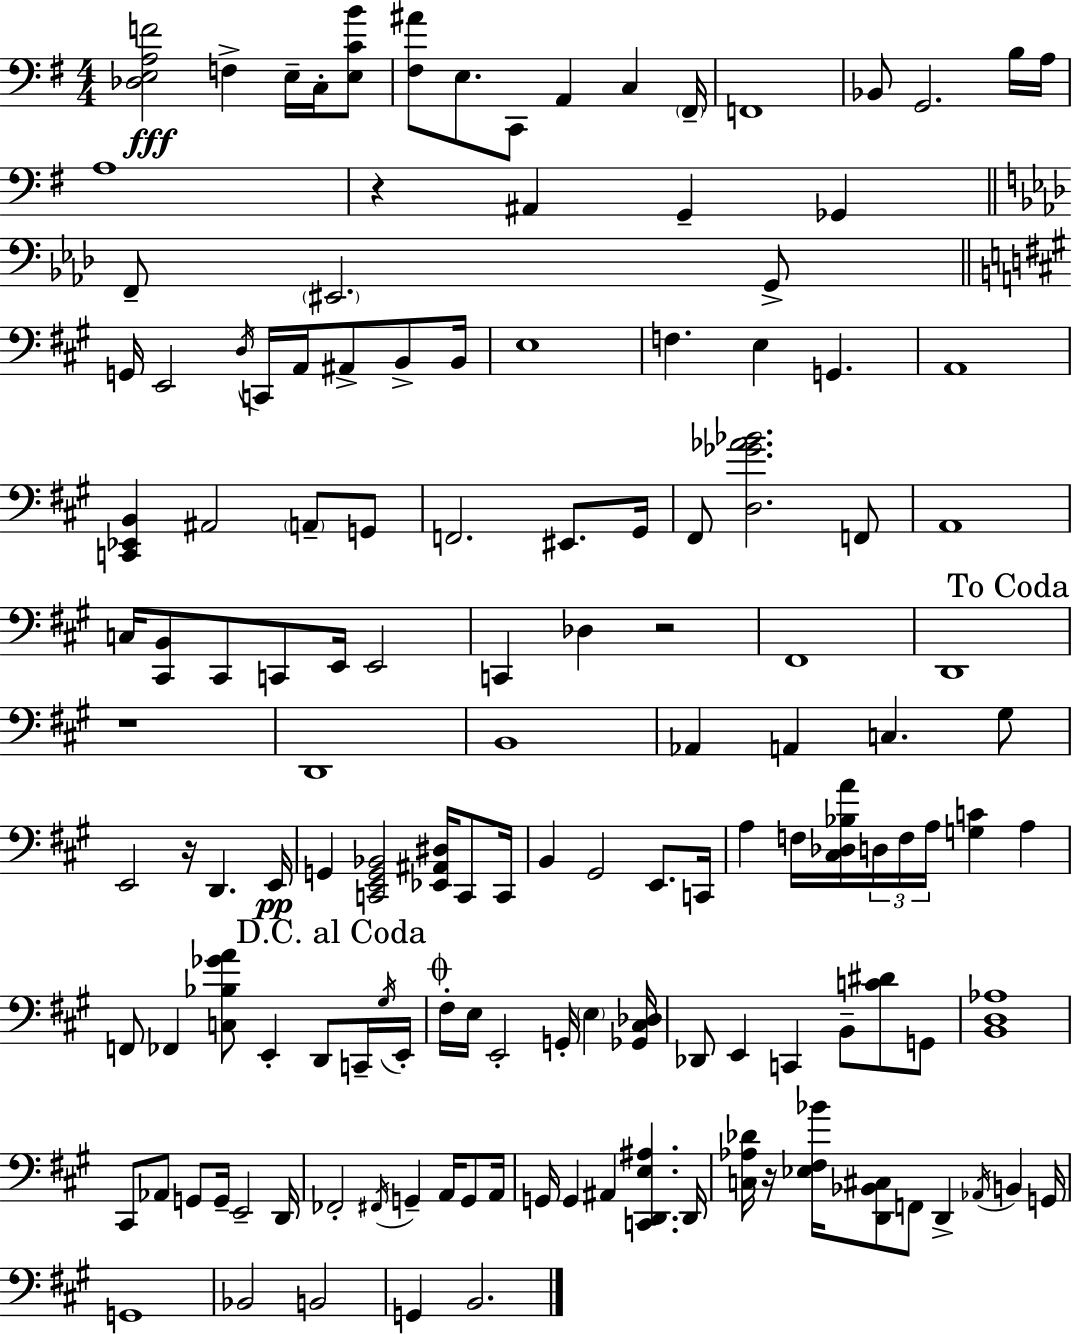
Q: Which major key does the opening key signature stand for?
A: G major